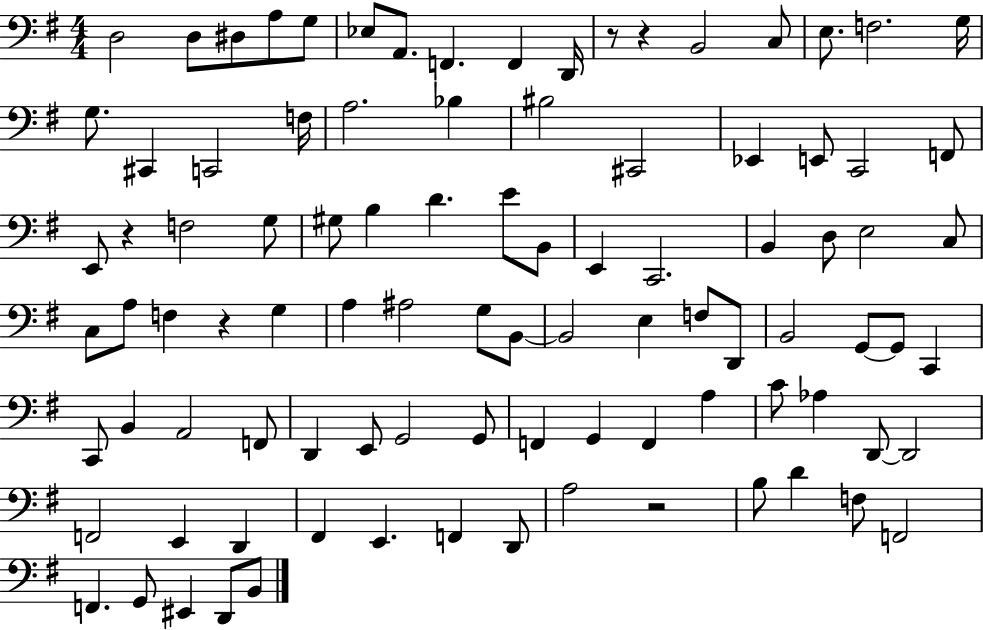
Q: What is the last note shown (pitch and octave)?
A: B2